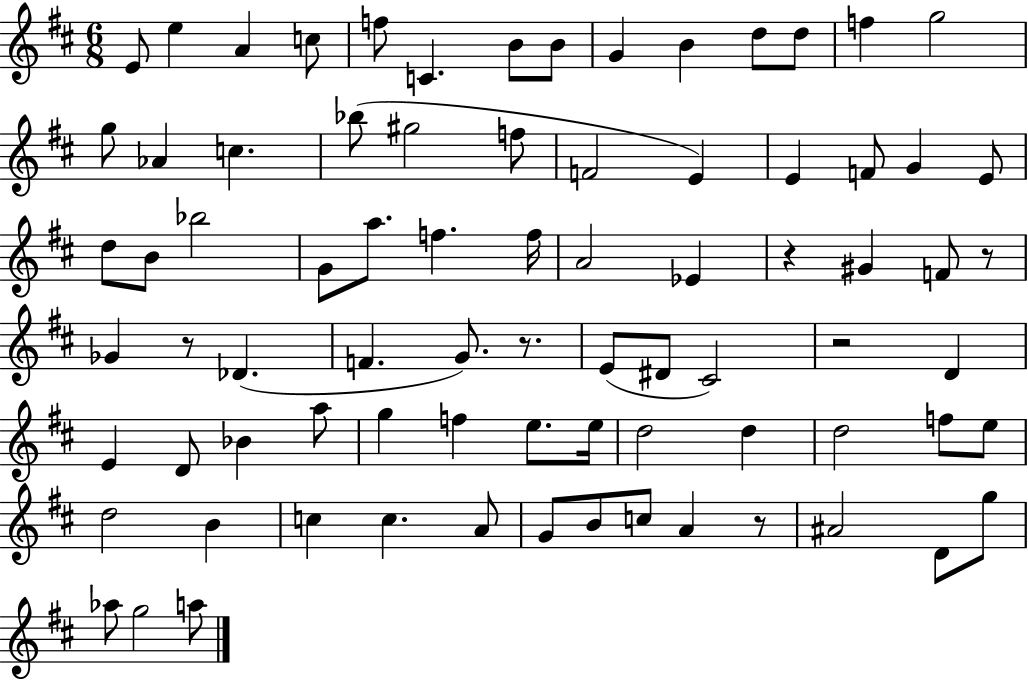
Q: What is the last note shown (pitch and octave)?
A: A5